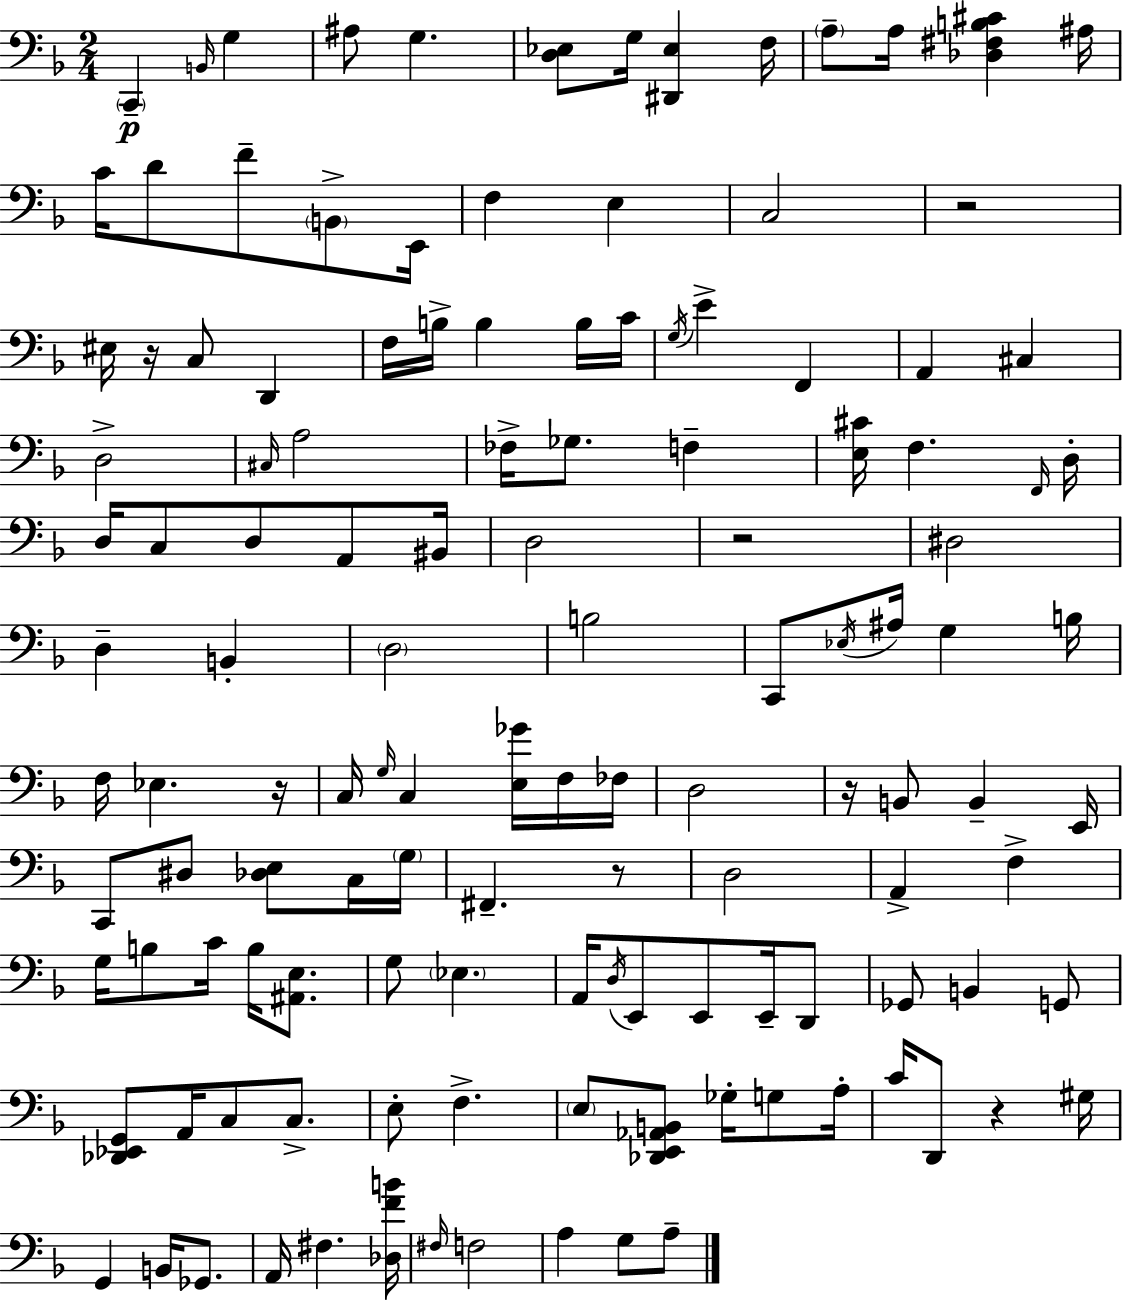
{
  \clef bass
  \numericTimeSignature
  \time 2/4
  \key d \minor
  \parenthesize c,4--\p \grace { b,16 } g4 | ais8 g4. | <d ees>8 g16 <dis, ees>4 f16 | \parenthesize a8-- a16 <des fis b cis'>4 ais16 | \break c'16 d'8 f'8-- \parenthesize b,8-> e,16 | f4 e4 | c2 | r2 | \break eis16 r16 c8 d,4 | f16 b16-> b4 b16 c'16 | \acciaccatura { g16 } e'4-> f,4 | a,4 cis4 | \break d2-> | \grace { cis16 } a2 | fes16-> ges8. f4-- | <e cis'>16 f4. \grace { f,16 } d16-. | \break d16 c8 d8 a,8 bis,16 | d2 | r2 | dis2 | \break d4-- b,4-. | \parenthesize d2 | b2 | c,8 \acciaccatura { ees16 } ais16 g4 b16 | \break f16 ees4. r16 | c16 \grace { g16 } c4 <e ges'>16 f16 fes16 | d2 | r16 b,8 b,4-- e,16 | \break c,8 dis8 <des e>8 c16 \parenthesize g16 | fis,4.-- r8 | d2 | a,4-> f4-> | \break g16 b8 c'16 b16 <ais, e>8. | g8 \parenthesize ees4. | a,16 \acciaccatura { d16 } e,8 e,8 e,16-- d,8 | ges,8 b,4 g,8 | \break <des, ees, g,>8 a,16 c8 c8.-> | e8-. f4.-> | \parenthesize e8 <des, e, aes, b,>8 ges16-. g8 a16-. | c'16 d,8 r4 gis16 | \break g,4 b,16 ges,8. | a,16 fis4. <des f' b'>16 | \grace { fis16 } f2 | a4 g8 a8-- | \break \bar "|."
}